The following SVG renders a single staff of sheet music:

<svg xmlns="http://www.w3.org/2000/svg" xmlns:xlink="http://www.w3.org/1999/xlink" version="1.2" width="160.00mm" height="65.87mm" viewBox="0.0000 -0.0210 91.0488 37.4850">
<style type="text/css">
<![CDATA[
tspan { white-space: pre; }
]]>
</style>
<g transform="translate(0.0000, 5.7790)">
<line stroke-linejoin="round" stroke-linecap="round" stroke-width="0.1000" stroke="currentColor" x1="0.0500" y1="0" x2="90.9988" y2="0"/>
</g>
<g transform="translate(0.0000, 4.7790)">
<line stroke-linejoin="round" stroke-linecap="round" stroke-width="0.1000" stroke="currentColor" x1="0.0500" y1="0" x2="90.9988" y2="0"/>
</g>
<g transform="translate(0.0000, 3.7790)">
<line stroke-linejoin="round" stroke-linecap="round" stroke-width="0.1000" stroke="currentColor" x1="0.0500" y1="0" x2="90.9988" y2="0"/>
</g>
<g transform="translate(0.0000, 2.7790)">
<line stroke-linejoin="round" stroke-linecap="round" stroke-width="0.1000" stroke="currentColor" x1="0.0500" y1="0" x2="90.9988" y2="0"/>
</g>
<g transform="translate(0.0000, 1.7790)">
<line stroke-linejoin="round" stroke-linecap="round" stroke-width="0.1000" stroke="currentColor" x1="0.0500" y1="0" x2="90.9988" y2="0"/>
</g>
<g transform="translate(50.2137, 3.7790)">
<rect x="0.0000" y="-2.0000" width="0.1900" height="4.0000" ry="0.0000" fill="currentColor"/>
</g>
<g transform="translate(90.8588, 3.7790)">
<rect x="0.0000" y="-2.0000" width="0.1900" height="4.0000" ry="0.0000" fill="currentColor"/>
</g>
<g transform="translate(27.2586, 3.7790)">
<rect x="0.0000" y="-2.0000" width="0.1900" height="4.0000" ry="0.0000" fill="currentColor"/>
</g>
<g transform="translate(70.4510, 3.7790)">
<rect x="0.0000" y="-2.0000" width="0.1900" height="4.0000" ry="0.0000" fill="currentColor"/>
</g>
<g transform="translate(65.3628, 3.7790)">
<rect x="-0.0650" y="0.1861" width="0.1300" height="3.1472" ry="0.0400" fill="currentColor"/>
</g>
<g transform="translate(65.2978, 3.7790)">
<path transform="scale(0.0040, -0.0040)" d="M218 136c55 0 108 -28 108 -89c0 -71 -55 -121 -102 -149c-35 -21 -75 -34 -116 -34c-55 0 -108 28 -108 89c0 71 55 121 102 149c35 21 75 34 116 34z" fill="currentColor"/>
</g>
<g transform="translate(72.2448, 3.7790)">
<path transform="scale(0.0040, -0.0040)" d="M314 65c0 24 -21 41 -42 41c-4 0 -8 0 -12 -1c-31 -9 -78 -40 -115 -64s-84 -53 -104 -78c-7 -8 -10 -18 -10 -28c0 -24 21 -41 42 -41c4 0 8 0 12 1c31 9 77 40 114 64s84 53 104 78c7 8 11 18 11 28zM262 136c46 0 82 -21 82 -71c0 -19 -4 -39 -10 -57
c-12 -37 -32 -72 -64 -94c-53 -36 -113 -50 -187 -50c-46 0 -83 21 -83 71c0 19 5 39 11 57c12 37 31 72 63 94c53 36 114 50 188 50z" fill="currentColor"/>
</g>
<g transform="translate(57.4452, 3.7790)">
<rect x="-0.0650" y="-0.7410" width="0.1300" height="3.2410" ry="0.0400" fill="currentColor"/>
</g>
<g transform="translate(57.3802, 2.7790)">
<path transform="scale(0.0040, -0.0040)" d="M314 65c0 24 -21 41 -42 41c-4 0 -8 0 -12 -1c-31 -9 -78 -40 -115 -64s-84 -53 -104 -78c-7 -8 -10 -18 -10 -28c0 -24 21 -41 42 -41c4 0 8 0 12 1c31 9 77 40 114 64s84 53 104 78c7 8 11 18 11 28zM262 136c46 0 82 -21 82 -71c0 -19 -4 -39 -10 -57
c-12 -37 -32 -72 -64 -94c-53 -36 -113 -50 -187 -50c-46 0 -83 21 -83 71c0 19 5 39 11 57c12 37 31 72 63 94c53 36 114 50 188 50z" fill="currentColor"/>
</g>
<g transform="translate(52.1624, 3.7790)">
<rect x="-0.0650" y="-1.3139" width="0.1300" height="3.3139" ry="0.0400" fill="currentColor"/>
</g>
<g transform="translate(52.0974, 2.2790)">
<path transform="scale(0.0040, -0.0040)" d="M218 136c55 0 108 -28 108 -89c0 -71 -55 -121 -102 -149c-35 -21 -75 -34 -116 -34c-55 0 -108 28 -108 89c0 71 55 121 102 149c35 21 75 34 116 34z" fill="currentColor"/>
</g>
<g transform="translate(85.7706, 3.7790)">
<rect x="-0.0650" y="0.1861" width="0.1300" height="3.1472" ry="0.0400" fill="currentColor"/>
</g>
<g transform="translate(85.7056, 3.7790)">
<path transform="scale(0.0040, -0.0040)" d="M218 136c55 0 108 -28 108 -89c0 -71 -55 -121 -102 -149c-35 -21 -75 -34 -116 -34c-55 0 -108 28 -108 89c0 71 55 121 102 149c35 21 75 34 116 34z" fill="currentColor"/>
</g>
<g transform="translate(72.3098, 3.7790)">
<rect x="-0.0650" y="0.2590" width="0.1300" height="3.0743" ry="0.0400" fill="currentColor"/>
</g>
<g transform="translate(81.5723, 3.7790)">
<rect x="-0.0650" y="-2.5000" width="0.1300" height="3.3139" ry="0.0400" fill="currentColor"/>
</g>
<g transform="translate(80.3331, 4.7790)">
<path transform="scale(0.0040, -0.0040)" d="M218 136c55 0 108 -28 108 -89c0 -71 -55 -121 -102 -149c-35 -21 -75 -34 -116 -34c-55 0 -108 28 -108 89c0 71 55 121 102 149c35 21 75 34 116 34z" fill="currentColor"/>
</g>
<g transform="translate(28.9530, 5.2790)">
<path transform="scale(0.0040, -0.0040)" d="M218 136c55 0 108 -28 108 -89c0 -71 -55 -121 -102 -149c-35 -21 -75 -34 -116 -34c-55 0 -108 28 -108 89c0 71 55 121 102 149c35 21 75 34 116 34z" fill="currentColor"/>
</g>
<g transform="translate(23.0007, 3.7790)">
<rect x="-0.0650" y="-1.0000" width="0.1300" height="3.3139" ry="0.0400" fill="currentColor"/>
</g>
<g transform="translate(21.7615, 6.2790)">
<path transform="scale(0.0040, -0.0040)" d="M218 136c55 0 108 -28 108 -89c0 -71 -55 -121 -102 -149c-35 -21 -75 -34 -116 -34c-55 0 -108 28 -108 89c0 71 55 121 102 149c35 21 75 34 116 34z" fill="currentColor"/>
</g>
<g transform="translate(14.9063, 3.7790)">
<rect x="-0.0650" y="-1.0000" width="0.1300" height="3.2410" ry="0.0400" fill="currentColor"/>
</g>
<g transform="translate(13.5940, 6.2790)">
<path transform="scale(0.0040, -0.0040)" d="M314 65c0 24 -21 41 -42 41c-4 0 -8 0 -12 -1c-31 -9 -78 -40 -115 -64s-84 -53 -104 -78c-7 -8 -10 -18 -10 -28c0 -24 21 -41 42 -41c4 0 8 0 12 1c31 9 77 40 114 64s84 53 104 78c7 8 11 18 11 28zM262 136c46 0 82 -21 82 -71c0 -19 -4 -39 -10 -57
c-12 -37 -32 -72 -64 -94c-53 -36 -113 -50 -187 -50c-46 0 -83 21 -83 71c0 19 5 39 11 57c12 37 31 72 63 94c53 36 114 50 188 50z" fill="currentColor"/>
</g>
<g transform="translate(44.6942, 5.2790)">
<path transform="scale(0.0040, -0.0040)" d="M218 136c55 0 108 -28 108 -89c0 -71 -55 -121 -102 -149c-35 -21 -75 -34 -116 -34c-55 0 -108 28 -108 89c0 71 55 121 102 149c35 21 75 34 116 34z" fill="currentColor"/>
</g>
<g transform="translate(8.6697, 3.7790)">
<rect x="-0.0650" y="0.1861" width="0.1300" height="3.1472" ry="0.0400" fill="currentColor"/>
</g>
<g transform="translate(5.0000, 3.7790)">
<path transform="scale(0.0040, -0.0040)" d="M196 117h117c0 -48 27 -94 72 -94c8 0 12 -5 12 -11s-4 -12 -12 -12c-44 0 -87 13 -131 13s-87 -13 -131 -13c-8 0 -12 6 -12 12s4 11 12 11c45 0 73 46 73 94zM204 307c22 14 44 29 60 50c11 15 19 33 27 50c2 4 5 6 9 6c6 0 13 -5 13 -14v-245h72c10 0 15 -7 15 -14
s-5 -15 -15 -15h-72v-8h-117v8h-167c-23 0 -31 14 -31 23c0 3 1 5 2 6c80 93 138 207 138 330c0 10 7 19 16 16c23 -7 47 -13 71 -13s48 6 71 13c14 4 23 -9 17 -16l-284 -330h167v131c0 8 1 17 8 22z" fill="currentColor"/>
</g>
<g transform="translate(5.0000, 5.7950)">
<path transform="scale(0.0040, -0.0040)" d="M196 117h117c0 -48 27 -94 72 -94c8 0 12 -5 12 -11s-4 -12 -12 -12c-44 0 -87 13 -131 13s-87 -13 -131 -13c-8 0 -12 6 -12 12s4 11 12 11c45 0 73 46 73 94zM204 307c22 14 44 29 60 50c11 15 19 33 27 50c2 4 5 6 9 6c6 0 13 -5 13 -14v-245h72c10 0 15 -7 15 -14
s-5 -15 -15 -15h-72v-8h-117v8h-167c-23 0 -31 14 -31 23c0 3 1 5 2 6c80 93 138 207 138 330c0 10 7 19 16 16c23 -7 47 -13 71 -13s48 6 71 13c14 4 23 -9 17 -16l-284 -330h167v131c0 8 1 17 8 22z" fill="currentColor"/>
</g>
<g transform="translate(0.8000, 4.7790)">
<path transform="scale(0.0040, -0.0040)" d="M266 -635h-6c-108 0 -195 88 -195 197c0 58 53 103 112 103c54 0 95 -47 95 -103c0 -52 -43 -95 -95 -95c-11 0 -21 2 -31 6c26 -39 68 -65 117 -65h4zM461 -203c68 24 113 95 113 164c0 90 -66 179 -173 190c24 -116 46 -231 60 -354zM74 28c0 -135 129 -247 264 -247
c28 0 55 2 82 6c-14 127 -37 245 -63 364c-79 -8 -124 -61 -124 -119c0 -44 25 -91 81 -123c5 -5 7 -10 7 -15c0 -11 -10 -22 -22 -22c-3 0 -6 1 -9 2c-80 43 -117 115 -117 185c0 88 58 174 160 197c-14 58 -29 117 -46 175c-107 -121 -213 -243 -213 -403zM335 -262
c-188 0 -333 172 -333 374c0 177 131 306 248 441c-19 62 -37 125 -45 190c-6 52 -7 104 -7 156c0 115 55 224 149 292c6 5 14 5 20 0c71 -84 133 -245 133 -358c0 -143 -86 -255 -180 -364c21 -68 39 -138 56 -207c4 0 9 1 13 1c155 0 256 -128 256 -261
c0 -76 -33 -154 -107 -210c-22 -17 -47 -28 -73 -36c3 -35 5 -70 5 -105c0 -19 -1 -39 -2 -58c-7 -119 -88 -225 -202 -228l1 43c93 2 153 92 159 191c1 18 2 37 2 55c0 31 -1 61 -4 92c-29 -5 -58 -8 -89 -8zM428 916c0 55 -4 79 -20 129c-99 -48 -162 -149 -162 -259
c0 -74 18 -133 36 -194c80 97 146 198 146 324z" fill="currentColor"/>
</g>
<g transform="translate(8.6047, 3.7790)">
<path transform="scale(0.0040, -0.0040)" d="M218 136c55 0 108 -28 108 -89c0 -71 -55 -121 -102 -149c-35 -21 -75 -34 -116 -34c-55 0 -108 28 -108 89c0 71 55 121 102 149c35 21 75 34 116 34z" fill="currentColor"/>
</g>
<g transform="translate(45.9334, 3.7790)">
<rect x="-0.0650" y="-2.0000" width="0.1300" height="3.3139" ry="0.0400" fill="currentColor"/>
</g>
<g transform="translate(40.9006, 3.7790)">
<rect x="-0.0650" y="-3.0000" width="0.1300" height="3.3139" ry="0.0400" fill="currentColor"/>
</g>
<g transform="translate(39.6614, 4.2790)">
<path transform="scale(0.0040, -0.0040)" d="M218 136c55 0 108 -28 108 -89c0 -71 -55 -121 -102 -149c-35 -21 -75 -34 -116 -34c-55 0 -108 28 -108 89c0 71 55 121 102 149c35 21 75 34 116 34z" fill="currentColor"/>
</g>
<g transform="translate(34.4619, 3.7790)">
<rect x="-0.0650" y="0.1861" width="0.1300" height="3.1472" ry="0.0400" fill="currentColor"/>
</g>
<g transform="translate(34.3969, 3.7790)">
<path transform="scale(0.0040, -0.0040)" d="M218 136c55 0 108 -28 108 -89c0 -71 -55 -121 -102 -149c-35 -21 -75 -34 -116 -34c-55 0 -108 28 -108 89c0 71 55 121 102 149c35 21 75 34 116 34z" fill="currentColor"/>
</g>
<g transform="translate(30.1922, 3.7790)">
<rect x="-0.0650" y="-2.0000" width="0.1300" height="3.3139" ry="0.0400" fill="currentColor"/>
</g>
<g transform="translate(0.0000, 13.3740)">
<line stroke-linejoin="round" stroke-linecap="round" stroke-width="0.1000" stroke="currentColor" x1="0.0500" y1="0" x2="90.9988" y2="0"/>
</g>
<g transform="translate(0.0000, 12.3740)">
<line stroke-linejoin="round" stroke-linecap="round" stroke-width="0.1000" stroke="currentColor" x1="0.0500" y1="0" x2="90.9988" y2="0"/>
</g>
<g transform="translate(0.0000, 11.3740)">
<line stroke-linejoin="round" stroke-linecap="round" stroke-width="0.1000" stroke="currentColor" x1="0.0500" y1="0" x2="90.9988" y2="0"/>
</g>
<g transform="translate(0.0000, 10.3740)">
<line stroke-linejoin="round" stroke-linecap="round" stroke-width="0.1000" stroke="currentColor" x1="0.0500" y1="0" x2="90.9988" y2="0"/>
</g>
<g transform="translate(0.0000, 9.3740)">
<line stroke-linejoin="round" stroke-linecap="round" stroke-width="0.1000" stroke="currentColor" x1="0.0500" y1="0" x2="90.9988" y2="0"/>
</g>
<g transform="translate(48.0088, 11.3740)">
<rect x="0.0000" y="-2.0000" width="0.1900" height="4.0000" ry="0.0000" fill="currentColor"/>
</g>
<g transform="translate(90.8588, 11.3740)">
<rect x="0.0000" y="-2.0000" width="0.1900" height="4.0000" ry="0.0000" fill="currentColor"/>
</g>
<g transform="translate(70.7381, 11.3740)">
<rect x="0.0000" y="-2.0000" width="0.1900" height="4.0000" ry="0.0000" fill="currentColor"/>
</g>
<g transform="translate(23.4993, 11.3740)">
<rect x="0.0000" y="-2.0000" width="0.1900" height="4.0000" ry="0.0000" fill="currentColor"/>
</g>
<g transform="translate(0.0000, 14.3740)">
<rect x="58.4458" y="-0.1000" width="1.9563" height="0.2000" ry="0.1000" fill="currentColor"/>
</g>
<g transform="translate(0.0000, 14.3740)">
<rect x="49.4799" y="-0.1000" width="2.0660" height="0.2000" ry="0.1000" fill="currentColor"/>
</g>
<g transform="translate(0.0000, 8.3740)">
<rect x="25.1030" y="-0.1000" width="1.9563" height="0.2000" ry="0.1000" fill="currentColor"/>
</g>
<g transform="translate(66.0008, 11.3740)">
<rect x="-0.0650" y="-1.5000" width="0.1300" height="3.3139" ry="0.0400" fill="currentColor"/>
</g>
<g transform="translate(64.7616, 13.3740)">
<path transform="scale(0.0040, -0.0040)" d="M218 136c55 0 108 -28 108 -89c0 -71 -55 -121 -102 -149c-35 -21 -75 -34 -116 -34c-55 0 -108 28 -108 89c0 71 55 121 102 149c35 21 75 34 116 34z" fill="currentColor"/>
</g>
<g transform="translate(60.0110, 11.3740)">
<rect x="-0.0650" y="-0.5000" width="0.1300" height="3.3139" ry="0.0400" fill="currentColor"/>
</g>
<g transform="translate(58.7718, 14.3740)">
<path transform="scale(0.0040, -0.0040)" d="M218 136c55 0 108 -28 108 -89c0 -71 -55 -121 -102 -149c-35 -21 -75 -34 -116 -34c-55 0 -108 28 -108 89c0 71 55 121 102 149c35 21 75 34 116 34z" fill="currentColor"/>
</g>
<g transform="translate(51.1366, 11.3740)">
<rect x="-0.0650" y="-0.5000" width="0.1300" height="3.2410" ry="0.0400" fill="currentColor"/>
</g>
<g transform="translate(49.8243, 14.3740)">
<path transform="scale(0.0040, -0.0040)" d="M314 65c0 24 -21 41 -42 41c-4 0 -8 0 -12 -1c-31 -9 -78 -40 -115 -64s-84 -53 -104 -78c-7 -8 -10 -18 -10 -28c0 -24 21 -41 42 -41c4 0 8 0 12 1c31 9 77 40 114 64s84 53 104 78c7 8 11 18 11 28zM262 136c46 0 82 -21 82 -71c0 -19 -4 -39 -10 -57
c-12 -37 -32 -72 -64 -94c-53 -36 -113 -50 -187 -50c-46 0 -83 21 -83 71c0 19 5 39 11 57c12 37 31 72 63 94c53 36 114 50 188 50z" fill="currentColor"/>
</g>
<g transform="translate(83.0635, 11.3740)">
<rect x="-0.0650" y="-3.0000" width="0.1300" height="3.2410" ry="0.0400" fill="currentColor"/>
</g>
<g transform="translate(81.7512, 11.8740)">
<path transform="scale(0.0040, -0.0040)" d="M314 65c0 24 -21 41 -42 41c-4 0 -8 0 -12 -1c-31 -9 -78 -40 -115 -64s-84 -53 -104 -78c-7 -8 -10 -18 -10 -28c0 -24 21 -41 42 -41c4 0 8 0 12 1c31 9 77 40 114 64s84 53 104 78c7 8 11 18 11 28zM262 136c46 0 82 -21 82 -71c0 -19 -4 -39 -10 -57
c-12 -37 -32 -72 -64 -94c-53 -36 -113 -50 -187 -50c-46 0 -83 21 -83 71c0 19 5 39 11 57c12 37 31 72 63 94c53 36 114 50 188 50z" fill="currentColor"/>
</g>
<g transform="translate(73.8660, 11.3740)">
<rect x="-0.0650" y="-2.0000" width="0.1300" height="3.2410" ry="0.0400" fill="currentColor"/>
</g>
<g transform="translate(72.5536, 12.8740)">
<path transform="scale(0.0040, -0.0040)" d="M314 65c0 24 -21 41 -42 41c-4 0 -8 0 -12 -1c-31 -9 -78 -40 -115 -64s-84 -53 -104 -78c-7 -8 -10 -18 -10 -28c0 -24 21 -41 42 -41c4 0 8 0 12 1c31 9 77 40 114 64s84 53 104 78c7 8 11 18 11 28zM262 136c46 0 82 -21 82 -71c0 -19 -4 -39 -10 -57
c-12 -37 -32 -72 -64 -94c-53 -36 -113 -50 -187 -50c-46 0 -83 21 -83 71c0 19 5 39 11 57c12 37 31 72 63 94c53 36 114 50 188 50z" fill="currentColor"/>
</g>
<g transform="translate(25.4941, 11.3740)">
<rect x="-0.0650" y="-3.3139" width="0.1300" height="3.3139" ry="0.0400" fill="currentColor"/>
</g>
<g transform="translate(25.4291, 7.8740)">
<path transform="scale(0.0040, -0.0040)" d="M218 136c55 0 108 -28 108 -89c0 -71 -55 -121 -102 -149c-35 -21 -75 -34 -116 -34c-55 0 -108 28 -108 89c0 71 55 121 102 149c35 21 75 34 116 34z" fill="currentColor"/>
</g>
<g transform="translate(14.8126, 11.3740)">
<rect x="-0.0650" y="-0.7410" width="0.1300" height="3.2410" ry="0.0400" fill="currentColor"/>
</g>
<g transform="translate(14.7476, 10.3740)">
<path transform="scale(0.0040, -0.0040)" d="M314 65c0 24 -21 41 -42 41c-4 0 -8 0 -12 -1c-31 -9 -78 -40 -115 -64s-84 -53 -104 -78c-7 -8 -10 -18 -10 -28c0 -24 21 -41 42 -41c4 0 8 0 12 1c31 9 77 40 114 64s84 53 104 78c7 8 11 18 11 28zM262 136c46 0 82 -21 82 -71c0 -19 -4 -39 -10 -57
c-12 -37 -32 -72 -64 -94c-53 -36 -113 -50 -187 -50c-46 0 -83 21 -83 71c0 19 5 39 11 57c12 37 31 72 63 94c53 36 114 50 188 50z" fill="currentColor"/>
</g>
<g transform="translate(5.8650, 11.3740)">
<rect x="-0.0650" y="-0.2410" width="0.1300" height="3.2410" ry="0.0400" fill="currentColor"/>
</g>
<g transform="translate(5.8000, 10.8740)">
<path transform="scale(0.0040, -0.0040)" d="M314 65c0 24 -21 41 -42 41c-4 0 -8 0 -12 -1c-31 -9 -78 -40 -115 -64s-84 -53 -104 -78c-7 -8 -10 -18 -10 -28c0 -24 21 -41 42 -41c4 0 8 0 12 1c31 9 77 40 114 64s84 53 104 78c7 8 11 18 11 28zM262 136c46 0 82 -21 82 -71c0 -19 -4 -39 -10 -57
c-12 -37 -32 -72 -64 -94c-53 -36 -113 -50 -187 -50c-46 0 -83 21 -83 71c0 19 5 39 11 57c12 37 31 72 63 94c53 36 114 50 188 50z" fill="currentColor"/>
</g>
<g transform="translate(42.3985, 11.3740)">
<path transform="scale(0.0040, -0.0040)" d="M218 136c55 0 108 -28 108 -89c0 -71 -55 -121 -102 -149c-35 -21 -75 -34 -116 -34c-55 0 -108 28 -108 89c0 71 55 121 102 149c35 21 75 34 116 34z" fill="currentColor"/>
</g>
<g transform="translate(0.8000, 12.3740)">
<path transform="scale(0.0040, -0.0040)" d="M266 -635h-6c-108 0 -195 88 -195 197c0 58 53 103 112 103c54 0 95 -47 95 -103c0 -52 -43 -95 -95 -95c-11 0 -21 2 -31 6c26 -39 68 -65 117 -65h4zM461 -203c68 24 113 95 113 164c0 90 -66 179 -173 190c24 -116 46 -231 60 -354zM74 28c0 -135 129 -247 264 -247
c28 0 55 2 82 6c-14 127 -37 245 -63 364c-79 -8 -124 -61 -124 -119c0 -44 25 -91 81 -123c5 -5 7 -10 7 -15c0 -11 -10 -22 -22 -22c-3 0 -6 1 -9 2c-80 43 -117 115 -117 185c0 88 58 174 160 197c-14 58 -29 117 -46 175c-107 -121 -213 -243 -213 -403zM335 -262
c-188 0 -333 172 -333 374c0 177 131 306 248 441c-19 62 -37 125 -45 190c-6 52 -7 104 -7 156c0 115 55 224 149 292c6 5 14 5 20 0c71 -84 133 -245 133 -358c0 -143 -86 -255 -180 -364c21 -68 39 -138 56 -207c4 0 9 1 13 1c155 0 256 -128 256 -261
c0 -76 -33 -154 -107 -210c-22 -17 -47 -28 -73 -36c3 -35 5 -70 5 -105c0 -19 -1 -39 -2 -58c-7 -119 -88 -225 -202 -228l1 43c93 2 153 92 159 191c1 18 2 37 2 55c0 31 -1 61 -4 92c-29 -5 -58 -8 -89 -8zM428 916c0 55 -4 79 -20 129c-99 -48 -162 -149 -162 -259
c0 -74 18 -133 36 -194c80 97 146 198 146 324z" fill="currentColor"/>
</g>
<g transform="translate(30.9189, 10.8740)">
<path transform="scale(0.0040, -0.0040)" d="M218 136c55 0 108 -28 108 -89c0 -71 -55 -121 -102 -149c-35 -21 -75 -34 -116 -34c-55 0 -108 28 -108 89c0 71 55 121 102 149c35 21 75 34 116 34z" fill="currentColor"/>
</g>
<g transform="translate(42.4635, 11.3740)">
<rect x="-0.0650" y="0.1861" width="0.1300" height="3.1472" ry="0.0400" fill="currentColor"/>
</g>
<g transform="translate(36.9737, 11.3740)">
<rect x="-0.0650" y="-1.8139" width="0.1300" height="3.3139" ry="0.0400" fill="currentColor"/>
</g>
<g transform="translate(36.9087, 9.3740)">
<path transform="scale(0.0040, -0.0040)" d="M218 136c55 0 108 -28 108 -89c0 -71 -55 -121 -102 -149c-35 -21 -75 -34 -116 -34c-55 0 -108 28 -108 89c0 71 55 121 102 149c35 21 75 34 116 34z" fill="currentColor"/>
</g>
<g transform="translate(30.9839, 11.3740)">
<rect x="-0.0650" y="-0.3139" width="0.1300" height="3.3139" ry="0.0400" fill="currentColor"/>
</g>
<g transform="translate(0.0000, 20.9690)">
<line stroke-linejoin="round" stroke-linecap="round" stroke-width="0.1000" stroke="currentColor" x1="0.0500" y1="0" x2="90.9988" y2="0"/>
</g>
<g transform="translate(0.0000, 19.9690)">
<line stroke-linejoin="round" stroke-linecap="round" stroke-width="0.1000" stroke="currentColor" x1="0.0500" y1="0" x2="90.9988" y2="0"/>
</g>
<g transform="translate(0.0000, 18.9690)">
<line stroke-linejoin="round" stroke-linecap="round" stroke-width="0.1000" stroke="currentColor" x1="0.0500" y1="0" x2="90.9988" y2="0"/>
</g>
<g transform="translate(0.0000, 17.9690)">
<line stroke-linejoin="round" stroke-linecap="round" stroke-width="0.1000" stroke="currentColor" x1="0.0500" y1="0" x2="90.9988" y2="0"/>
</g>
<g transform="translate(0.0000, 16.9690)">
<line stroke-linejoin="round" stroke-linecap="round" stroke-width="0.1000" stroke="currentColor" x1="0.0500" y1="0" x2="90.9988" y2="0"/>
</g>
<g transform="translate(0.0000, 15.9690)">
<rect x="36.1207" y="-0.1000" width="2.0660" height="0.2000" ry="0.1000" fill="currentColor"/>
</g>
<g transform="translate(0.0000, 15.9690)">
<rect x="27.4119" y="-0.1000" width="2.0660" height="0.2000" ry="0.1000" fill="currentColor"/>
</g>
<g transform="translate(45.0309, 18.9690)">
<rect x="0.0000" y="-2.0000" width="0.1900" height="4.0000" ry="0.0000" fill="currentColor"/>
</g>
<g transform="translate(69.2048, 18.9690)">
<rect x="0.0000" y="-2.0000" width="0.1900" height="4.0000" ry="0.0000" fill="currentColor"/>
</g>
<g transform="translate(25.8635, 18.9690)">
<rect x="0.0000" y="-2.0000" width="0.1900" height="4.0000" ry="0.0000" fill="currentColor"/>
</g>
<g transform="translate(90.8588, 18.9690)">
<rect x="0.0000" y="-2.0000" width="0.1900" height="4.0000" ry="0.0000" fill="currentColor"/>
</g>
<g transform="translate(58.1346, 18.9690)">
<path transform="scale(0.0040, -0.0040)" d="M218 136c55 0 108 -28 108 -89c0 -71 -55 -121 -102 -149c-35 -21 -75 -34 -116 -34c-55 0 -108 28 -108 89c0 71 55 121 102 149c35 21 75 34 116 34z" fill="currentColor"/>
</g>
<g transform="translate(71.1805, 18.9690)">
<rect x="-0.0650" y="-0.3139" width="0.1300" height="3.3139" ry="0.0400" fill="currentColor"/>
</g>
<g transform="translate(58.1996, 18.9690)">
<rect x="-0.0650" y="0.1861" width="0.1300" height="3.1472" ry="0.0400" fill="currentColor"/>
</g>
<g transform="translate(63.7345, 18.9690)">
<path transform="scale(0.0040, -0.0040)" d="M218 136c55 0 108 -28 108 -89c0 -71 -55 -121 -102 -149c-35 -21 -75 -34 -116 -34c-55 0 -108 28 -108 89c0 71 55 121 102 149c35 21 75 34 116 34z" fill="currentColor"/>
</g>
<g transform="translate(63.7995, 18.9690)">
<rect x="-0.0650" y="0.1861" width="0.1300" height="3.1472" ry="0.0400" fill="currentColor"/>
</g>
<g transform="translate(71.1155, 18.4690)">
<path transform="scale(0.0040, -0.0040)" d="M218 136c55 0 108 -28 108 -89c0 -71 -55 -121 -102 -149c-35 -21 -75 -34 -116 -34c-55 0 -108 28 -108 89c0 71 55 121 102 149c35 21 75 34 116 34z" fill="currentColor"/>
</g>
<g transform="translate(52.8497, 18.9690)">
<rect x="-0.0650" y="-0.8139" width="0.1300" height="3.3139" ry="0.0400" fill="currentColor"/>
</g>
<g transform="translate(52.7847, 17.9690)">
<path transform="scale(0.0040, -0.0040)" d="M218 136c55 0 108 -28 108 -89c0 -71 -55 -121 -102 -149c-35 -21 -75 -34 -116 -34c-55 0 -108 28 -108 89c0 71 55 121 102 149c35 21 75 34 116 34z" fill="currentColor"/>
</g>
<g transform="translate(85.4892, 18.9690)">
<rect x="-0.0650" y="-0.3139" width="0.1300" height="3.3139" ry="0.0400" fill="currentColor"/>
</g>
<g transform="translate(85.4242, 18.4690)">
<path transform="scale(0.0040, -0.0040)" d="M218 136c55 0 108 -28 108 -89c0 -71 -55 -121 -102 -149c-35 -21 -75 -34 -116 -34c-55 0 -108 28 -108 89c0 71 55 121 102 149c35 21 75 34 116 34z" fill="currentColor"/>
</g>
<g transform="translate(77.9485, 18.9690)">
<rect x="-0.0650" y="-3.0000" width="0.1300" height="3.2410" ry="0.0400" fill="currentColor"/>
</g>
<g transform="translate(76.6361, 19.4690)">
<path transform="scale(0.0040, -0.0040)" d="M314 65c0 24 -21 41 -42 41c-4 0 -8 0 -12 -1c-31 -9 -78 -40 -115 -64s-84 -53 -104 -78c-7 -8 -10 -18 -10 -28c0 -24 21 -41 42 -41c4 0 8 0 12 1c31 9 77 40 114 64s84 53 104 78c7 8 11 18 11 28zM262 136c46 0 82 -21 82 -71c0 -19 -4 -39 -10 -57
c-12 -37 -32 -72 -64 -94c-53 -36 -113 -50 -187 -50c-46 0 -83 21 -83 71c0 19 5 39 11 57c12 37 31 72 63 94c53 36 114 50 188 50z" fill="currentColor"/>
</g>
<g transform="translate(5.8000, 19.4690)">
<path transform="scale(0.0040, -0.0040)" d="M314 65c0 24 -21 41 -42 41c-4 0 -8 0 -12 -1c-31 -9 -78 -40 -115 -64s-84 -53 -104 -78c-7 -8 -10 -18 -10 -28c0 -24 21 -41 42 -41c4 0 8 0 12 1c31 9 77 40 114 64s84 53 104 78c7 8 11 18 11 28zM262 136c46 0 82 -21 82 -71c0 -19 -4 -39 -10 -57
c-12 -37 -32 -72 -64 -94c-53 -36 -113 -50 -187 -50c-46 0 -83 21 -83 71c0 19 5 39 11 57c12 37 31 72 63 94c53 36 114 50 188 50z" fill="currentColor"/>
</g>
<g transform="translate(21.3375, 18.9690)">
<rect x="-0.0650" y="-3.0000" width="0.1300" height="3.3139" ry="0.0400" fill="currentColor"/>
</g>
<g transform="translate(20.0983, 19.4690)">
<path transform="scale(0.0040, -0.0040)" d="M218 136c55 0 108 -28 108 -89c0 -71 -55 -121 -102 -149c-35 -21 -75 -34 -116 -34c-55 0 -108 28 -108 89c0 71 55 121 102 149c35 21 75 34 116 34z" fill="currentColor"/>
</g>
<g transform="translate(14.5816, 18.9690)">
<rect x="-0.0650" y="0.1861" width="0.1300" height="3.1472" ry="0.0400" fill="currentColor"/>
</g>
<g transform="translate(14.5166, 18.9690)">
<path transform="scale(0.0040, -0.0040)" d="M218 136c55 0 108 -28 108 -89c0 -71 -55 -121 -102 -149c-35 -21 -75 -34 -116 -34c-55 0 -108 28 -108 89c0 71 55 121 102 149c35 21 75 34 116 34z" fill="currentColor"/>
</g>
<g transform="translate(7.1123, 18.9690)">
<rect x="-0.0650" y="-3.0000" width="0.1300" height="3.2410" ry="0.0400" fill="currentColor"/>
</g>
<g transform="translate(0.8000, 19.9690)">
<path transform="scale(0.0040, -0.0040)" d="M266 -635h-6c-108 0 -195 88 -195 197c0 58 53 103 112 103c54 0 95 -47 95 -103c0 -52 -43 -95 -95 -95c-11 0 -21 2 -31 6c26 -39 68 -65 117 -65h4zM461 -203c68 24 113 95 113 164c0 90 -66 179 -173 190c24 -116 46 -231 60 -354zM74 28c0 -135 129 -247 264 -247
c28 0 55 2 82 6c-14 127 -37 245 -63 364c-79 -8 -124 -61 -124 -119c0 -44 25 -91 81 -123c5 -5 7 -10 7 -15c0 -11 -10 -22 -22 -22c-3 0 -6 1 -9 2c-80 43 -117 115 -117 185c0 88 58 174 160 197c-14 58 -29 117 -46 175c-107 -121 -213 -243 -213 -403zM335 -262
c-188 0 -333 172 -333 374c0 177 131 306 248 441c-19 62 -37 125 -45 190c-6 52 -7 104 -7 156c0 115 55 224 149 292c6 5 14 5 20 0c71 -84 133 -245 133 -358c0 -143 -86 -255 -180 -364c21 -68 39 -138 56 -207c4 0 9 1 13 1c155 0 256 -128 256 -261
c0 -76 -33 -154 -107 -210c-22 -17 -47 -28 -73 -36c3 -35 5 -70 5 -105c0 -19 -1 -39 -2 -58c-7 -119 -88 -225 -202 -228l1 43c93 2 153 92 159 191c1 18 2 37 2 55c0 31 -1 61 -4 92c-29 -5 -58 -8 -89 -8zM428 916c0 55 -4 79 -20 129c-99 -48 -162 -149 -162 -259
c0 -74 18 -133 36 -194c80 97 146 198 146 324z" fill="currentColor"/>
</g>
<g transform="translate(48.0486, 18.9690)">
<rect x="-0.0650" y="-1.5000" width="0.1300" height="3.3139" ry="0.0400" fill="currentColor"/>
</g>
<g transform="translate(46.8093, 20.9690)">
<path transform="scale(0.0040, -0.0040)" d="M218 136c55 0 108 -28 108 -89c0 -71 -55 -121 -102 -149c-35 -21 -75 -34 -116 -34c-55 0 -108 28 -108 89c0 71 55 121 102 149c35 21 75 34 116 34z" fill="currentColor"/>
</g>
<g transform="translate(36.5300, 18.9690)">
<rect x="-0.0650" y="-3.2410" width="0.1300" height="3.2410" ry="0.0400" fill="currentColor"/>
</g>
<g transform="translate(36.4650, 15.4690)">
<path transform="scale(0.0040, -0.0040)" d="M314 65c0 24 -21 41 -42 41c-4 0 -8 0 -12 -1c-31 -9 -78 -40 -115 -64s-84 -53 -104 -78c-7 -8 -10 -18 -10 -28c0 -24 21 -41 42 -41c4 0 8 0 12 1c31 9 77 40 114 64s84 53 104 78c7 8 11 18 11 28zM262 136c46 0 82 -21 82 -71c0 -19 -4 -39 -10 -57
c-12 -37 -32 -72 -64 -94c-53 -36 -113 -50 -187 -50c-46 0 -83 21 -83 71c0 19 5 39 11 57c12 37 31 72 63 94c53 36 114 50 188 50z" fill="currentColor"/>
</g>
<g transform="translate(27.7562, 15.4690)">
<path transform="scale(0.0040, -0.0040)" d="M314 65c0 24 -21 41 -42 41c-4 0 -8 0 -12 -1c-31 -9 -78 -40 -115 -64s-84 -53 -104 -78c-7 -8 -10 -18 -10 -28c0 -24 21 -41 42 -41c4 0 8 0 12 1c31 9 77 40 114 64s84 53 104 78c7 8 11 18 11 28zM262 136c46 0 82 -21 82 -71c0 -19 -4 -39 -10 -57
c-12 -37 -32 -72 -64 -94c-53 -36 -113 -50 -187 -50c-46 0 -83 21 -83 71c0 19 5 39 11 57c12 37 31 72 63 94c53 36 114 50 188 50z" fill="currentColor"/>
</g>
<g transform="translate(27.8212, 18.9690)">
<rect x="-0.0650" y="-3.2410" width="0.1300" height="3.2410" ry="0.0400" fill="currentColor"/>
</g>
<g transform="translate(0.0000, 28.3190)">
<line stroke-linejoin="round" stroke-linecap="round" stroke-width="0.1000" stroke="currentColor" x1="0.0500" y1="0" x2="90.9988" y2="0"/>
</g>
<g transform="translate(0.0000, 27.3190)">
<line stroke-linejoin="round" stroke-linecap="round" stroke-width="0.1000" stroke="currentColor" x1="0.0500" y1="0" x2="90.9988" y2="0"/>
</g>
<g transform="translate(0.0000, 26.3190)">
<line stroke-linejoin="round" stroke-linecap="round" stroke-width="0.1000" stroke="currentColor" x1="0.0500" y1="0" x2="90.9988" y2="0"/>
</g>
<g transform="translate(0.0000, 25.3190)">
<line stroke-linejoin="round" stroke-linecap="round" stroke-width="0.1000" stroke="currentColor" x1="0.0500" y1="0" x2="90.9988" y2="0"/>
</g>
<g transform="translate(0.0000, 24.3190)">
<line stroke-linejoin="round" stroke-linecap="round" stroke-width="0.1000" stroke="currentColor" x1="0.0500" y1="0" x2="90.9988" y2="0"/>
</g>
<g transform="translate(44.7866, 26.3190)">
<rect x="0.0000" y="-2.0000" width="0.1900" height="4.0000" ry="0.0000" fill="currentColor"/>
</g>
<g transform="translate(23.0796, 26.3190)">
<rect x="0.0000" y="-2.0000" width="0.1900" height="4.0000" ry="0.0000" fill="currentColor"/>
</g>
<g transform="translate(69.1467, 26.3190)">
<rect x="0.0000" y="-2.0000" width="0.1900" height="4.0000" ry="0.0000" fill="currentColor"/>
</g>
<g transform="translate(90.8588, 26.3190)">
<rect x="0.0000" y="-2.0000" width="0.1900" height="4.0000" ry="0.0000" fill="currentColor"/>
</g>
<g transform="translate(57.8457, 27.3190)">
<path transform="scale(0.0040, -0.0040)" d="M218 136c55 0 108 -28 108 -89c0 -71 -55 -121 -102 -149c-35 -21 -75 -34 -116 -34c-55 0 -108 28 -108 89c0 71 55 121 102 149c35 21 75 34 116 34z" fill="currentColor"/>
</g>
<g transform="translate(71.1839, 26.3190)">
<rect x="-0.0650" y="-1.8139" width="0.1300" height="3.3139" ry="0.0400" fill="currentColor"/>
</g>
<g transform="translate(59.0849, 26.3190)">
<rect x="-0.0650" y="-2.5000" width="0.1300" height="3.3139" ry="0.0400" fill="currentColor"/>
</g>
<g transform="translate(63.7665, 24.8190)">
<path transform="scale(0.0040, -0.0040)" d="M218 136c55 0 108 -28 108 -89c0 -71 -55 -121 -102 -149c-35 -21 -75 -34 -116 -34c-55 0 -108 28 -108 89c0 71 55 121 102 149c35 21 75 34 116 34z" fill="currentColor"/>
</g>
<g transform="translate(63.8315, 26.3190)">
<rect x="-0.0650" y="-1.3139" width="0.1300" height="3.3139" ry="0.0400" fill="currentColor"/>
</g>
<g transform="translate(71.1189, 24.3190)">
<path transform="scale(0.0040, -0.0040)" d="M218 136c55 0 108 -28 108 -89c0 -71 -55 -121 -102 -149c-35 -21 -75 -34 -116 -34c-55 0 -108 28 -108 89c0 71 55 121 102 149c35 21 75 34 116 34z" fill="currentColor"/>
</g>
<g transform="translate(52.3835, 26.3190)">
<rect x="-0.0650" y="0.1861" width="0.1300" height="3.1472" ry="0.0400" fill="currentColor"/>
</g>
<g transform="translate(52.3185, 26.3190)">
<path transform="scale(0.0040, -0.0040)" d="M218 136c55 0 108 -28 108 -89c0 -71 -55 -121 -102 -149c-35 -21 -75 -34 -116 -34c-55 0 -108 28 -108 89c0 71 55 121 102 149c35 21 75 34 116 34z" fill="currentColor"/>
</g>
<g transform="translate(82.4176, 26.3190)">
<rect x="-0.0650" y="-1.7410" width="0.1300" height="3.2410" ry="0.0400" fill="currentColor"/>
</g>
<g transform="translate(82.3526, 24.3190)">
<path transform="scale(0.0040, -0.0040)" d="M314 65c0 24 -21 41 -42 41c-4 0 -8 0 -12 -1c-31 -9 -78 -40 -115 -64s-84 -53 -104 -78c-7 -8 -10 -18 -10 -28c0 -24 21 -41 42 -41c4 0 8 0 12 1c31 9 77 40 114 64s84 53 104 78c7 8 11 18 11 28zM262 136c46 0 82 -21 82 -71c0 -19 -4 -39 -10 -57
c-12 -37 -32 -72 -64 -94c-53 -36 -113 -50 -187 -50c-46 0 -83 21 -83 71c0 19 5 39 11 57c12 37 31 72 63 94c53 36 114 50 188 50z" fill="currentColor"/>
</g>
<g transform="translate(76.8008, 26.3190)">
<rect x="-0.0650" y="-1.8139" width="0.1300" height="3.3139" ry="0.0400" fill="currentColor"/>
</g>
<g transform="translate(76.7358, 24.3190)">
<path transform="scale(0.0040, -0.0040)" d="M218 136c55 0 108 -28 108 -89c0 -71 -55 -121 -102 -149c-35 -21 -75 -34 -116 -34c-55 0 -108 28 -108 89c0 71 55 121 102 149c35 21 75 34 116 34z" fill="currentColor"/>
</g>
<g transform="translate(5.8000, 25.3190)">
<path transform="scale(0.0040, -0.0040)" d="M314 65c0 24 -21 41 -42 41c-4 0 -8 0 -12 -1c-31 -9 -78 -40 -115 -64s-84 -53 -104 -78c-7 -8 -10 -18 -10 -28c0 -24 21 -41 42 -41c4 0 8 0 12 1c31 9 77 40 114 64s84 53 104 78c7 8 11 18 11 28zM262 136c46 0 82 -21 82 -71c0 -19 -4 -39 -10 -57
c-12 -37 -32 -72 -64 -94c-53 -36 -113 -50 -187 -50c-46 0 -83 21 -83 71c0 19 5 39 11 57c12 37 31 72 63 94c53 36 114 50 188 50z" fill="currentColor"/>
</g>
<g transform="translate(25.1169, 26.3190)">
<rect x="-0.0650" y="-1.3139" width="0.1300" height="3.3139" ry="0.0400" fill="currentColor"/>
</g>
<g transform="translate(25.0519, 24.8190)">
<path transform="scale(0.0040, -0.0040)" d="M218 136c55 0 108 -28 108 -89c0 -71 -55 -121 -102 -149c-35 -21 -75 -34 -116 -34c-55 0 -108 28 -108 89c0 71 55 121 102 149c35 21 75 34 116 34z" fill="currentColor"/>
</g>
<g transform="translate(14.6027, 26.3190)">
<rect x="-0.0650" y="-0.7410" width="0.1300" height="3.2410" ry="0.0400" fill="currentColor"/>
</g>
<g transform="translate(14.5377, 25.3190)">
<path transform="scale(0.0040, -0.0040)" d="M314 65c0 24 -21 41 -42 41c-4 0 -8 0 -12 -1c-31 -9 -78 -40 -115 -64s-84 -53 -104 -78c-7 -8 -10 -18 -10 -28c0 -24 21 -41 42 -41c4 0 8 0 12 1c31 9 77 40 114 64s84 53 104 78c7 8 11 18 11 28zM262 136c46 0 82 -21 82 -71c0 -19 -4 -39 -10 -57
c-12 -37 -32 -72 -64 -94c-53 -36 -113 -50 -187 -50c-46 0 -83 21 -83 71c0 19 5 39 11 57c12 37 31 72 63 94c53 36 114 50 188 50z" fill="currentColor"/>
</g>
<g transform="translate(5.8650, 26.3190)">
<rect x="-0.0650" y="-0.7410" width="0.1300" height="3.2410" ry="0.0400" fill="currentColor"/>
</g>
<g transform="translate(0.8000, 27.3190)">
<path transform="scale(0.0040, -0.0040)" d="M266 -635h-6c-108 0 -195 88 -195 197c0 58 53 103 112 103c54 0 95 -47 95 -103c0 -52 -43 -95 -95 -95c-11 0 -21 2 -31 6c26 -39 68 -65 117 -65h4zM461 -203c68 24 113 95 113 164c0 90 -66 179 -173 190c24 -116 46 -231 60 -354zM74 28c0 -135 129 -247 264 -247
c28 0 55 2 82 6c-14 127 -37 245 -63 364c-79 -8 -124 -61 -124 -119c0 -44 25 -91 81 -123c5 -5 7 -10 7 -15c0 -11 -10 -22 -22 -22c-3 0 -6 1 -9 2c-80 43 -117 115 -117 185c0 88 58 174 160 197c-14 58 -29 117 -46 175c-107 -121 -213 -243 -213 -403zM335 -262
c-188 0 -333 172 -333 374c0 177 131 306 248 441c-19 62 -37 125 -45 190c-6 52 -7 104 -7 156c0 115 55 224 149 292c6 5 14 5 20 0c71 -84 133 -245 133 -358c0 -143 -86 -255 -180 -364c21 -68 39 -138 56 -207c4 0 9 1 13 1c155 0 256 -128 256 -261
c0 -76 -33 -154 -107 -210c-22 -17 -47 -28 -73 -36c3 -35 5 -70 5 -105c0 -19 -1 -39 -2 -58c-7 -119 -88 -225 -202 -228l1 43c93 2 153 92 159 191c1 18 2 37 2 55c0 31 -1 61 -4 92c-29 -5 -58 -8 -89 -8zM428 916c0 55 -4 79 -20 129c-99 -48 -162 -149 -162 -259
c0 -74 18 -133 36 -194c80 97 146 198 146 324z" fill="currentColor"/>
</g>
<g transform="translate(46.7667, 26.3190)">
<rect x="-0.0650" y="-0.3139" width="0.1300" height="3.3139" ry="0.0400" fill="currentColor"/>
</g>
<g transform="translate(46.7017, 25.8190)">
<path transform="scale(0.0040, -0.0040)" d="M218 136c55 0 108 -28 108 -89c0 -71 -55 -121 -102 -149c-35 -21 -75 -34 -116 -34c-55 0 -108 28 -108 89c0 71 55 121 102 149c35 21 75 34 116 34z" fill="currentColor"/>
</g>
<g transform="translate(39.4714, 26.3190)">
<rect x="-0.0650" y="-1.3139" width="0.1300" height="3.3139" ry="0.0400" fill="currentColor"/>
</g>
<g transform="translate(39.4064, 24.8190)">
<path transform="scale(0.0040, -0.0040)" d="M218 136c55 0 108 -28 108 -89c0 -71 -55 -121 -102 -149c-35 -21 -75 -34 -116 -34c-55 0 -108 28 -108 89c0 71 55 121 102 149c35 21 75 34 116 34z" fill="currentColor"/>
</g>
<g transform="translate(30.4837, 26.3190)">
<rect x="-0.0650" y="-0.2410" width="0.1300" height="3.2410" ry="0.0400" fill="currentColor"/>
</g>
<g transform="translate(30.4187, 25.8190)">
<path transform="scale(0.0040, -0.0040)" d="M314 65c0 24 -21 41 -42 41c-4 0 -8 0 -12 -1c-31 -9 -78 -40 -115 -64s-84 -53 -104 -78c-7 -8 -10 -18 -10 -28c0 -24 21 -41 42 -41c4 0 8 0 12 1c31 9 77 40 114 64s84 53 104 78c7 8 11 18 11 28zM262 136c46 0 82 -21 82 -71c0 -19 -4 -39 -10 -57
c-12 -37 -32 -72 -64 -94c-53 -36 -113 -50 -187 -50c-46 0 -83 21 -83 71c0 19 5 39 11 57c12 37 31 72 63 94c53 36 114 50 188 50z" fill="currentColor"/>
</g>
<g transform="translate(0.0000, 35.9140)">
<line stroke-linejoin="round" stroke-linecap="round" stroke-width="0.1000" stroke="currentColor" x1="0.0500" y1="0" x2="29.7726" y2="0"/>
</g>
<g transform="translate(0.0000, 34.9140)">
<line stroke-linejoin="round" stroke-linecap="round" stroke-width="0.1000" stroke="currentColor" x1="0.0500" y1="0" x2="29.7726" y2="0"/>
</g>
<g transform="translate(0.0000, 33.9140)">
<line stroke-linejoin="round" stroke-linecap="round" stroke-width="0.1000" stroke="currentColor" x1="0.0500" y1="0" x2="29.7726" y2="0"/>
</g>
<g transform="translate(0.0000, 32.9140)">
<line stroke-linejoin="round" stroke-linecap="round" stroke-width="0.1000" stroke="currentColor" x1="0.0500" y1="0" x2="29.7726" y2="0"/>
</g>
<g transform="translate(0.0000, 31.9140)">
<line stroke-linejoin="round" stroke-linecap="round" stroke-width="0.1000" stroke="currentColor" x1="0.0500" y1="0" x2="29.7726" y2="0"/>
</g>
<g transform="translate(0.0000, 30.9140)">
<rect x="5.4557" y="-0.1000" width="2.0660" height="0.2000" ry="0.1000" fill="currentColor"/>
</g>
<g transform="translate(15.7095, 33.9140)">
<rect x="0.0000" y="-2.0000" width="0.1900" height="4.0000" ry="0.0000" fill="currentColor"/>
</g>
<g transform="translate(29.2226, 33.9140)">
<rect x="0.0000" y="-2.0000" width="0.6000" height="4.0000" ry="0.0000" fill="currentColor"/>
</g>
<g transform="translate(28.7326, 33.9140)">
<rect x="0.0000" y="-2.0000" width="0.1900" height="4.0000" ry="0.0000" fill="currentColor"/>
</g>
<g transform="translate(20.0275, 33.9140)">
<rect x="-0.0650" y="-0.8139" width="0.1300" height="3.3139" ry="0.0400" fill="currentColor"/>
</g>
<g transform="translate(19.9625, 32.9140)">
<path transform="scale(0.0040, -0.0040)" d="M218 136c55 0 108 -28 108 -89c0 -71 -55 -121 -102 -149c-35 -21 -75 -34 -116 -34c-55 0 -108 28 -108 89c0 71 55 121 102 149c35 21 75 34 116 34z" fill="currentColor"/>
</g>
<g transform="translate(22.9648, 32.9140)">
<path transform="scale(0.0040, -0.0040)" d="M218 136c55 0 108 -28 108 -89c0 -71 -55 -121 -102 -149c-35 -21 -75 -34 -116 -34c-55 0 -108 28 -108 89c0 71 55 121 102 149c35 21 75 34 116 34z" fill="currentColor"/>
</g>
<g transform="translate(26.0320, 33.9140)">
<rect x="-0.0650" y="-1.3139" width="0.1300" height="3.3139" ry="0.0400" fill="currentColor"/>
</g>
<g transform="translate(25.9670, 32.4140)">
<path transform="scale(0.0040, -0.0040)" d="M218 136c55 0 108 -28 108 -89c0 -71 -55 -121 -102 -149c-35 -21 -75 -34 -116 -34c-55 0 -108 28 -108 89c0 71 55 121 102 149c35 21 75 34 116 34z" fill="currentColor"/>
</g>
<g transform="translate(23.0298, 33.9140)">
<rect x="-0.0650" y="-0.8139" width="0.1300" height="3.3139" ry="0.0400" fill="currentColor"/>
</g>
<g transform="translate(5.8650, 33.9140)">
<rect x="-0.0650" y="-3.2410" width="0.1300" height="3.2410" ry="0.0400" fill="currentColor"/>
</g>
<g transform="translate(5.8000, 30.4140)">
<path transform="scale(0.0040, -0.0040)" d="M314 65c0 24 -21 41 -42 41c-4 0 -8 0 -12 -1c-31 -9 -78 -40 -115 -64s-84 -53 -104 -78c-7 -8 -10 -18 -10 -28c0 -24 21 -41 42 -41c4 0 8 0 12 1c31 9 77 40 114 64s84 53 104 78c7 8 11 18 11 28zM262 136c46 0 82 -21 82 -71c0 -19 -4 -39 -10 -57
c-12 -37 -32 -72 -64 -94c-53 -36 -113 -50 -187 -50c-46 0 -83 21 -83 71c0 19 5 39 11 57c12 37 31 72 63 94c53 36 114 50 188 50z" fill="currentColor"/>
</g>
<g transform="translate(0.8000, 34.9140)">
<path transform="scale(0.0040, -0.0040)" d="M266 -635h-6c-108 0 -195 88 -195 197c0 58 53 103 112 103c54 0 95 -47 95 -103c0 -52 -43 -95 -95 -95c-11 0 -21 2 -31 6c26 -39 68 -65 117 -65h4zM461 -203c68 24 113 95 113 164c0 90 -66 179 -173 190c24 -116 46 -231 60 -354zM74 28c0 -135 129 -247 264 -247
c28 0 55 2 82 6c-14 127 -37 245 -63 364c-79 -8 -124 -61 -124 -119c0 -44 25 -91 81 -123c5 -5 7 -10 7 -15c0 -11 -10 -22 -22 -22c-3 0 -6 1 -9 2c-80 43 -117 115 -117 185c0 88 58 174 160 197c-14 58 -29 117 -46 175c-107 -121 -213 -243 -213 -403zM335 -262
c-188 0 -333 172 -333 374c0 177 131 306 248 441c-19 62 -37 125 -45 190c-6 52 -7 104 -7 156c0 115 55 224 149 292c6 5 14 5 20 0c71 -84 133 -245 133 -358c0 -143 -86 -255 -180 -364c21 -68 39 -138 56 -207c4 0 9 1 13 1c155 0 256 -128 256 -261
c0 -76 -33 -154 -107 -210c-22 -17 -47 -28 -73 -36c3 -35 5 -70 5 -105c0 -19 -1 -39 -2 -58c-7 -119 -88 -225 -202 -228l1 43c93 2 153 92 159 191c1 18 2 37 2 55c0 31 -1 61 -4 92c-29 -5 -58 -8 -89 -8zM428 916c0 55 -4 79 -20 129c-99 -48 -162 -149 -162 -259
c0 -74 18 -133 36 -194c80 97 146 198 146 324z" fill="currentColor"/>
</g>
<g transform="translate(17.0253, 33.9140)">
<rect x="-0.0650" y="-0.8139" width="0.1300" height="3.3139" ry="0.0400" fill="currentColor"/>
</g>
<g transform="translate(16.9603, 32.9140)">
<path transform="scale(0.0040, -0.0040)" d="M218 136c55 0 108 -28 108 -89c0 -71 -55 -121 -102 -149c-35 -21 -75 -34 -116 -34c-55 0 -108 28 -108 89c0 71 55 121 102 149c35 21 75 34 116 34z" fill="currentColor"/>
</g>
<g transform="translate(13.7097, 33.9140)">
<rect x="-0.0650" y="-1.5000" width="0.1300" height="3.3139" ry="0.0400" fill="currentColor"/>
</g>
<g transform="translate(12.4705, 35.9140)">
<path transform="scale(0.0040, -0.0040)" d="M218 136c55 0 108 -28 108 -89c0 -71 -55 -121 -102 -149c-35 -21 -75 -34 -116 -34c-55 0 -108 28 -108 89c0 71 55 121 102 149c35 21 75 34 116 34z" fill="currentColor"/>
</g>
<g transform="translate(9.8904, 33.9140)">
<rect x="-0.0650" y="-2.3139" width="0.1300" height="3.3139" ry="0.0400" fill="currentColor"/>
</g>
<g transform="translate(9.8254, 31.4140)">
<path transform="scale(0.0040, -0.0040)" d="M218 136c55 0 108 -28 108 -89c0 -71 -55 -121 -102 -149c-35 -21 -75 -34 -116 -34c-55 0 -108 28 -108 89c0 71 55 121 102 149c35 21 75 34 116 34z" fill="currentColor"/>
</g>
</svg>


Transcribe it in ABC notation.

X:1
T:
M:4/4
L:1/8
K:C
B2 D4 D2 | F2 B2 A2 F2 | e2 d4 B2 | B4 G2 B2 |
c4 d4 | b2 c2 f2 B2 | C4 C2 E2 | F4 A4 |
A4 B2 A2 | b4 b4 | E2 d2 B2 B2 | c2 A4 c2 |
d4 d4 | e2 c4 e2 | c2 B2 G2 e2 | f2 f2 f4 |
b4 g2 E2 | d2 d2 d2 e2 |]